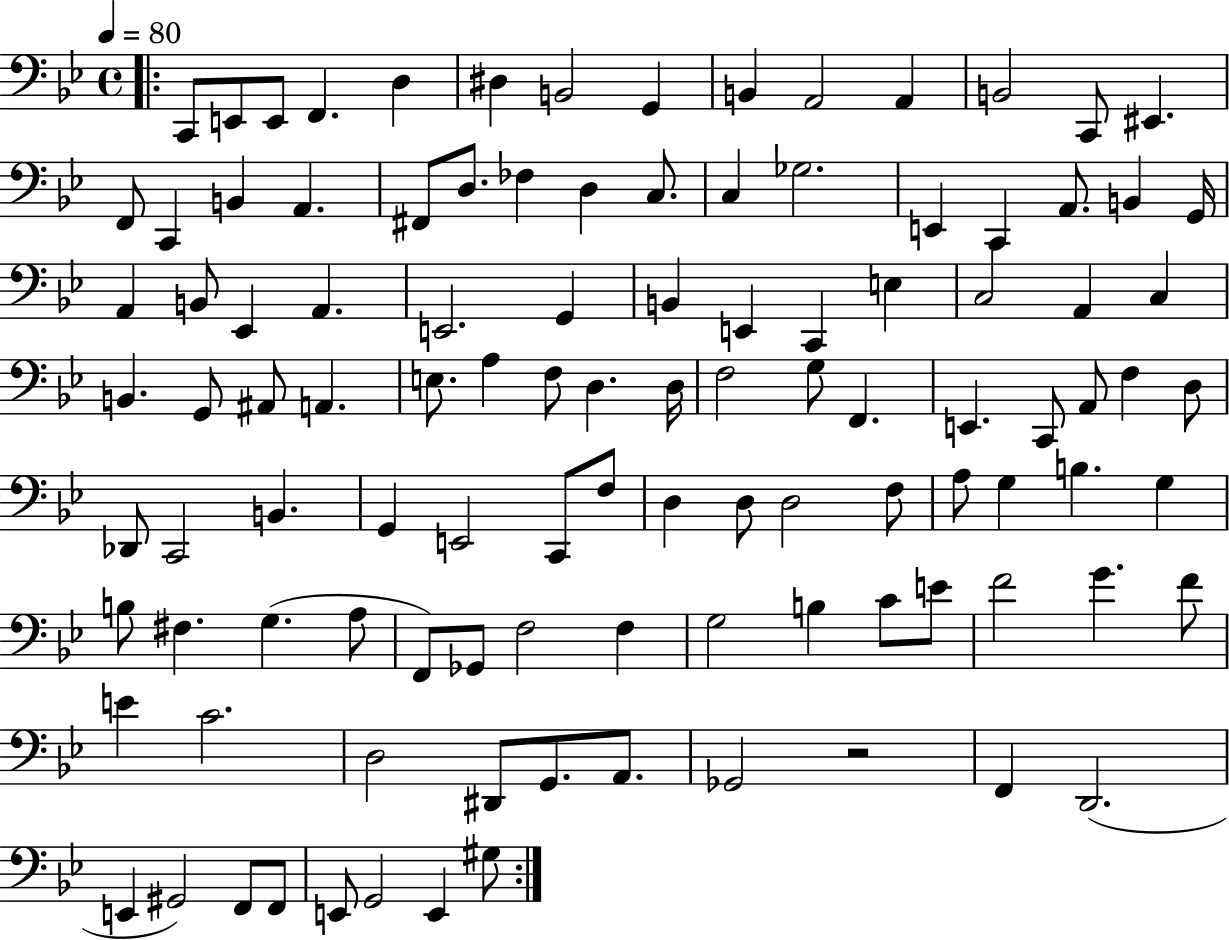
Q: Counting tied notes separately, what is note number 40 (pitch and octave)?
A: E3